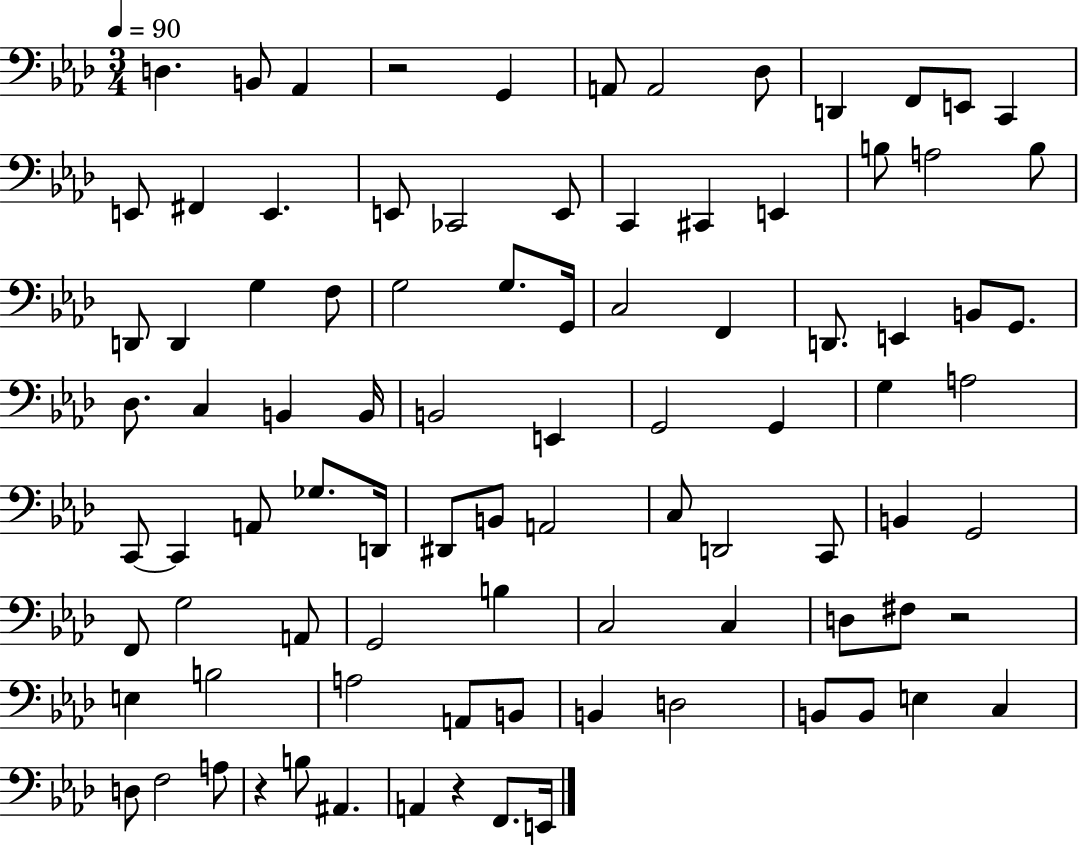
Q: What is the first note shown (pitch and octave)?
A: D3